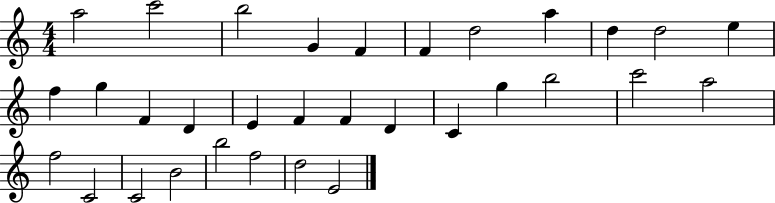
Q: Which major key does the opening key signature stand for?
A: C major